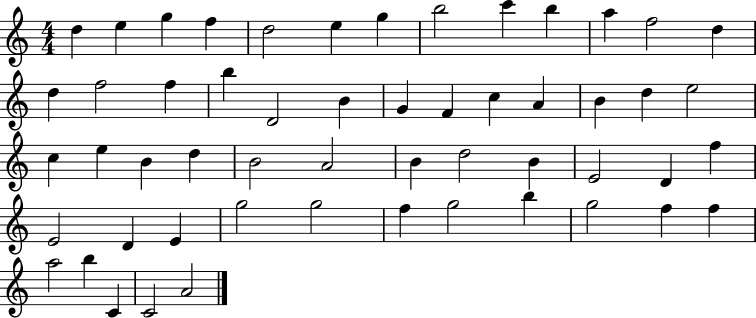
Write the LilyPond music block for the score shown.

{
  \clef treble
  \numericTimeSignature
  \time 4/4
  \key c \major
  d''4 e''4 g''4 f''4 | d''2 e''4 g''4 | b''2 c'''4 b''4 | a''4 f''2 d''4 | \break d''4 f''2 f''4 | b''4 d'2 b'4 | g'4 f'4 c''4 a'4 | b'4 d''4 e''2 | \break c''4 e''4 b'4 d''4 | b'2 a'2 | b'4 d''2 b'4 | e'2 d'4 f''4 | \break e'2 d'4 e'4 | g''2 g''2 | f''4 g''2 b''4 | g''2 f''4 f''4 | \break a''2 b''4 c'4 | c'2 a'2 | \bar "|."
}